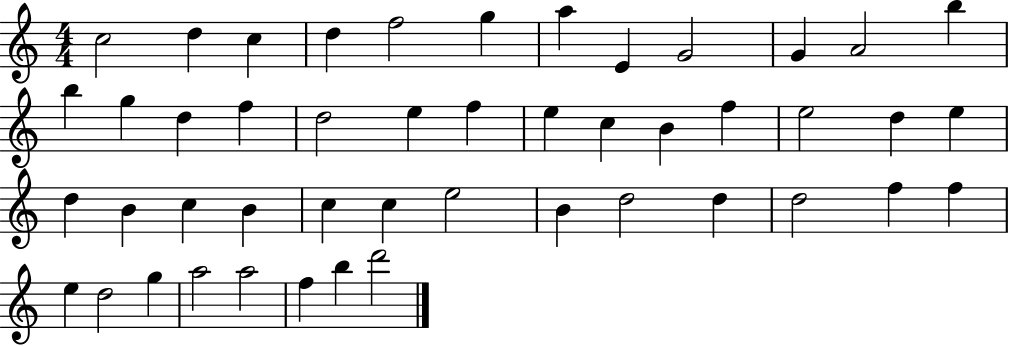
C5/h D5/q C5/q D5/q F5/h G5/q A5/q E4/q G4/h G4/q A4/h B5/q B5/q G5/q D5/q F5/q D5/h E5/q F5/q E5/q C5/q B4/q F5/q E5/h D5/q E5/q D5/q B4/q C5/q B4/q C5/q C5/q E5/h B4/q D5/h D5/q D5/h F5/q F5/q E5/q D5/h G5/q A5/h A5/h F5/q B5/q D6/h